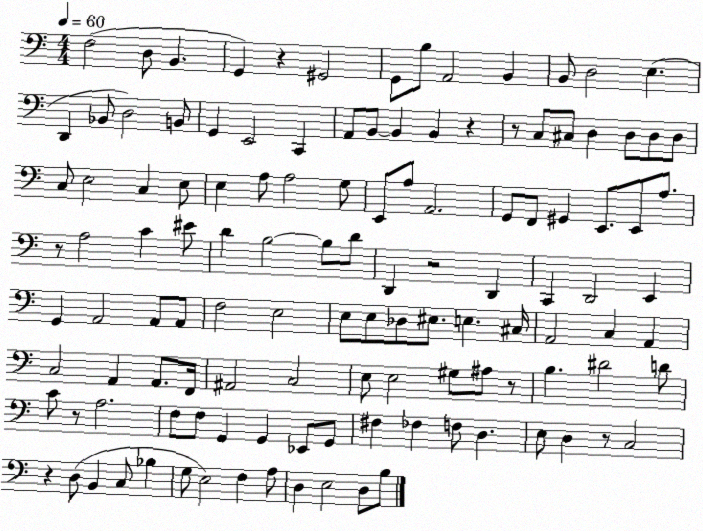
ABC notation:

X:1
T:
M:4/4
L:1/8
Q:1/4=60
K:C clef=bass
(F,4 D, B,,3 | G,,2) z2 ^G,,4 | G,, B, A,,4 B,,2 | B,, D,4 (E,3 |
D,,2 _B,, D,4) =B,, | G,,2 E,,4 C,,2 | A,, B,,- B,,2 B,,2 z2 | z C, ^C, D,2 D, D, D, |
C, E,4 C,2 E, | E,2 A, A,4 G, | E,, A, A,,6 | G,, F,, ^G,,2 E,,3/2 E,, A,3/2 |
z A,4 C2 ^E | D2 B,4- B, D | D,,2 z4 D,,2 | C,,2 D,,4 E,,2 |
G,,2 A,,4 A,, A,, | F,4 E,4 | E, E, _D, ^E,3/2 =E,3 ^C,/2 | A,,4 C,2 A,,2 |
C,4 A,,2 A,,3/2 F,,/2 | ^A,,4 C,4 | E, E,4 ^G, ^A, z | B,3 ^D4 =D |
C z A,6 | F, F, G,,2 G,,2 _E,, G,, | ^F,2 _F,2 =F, D,3 | E, D,2 z C,4 |
z2 (D, B,,2 C, _B,2 | G, E,4) F,2 A, | D,2 E,4 D, B, |]